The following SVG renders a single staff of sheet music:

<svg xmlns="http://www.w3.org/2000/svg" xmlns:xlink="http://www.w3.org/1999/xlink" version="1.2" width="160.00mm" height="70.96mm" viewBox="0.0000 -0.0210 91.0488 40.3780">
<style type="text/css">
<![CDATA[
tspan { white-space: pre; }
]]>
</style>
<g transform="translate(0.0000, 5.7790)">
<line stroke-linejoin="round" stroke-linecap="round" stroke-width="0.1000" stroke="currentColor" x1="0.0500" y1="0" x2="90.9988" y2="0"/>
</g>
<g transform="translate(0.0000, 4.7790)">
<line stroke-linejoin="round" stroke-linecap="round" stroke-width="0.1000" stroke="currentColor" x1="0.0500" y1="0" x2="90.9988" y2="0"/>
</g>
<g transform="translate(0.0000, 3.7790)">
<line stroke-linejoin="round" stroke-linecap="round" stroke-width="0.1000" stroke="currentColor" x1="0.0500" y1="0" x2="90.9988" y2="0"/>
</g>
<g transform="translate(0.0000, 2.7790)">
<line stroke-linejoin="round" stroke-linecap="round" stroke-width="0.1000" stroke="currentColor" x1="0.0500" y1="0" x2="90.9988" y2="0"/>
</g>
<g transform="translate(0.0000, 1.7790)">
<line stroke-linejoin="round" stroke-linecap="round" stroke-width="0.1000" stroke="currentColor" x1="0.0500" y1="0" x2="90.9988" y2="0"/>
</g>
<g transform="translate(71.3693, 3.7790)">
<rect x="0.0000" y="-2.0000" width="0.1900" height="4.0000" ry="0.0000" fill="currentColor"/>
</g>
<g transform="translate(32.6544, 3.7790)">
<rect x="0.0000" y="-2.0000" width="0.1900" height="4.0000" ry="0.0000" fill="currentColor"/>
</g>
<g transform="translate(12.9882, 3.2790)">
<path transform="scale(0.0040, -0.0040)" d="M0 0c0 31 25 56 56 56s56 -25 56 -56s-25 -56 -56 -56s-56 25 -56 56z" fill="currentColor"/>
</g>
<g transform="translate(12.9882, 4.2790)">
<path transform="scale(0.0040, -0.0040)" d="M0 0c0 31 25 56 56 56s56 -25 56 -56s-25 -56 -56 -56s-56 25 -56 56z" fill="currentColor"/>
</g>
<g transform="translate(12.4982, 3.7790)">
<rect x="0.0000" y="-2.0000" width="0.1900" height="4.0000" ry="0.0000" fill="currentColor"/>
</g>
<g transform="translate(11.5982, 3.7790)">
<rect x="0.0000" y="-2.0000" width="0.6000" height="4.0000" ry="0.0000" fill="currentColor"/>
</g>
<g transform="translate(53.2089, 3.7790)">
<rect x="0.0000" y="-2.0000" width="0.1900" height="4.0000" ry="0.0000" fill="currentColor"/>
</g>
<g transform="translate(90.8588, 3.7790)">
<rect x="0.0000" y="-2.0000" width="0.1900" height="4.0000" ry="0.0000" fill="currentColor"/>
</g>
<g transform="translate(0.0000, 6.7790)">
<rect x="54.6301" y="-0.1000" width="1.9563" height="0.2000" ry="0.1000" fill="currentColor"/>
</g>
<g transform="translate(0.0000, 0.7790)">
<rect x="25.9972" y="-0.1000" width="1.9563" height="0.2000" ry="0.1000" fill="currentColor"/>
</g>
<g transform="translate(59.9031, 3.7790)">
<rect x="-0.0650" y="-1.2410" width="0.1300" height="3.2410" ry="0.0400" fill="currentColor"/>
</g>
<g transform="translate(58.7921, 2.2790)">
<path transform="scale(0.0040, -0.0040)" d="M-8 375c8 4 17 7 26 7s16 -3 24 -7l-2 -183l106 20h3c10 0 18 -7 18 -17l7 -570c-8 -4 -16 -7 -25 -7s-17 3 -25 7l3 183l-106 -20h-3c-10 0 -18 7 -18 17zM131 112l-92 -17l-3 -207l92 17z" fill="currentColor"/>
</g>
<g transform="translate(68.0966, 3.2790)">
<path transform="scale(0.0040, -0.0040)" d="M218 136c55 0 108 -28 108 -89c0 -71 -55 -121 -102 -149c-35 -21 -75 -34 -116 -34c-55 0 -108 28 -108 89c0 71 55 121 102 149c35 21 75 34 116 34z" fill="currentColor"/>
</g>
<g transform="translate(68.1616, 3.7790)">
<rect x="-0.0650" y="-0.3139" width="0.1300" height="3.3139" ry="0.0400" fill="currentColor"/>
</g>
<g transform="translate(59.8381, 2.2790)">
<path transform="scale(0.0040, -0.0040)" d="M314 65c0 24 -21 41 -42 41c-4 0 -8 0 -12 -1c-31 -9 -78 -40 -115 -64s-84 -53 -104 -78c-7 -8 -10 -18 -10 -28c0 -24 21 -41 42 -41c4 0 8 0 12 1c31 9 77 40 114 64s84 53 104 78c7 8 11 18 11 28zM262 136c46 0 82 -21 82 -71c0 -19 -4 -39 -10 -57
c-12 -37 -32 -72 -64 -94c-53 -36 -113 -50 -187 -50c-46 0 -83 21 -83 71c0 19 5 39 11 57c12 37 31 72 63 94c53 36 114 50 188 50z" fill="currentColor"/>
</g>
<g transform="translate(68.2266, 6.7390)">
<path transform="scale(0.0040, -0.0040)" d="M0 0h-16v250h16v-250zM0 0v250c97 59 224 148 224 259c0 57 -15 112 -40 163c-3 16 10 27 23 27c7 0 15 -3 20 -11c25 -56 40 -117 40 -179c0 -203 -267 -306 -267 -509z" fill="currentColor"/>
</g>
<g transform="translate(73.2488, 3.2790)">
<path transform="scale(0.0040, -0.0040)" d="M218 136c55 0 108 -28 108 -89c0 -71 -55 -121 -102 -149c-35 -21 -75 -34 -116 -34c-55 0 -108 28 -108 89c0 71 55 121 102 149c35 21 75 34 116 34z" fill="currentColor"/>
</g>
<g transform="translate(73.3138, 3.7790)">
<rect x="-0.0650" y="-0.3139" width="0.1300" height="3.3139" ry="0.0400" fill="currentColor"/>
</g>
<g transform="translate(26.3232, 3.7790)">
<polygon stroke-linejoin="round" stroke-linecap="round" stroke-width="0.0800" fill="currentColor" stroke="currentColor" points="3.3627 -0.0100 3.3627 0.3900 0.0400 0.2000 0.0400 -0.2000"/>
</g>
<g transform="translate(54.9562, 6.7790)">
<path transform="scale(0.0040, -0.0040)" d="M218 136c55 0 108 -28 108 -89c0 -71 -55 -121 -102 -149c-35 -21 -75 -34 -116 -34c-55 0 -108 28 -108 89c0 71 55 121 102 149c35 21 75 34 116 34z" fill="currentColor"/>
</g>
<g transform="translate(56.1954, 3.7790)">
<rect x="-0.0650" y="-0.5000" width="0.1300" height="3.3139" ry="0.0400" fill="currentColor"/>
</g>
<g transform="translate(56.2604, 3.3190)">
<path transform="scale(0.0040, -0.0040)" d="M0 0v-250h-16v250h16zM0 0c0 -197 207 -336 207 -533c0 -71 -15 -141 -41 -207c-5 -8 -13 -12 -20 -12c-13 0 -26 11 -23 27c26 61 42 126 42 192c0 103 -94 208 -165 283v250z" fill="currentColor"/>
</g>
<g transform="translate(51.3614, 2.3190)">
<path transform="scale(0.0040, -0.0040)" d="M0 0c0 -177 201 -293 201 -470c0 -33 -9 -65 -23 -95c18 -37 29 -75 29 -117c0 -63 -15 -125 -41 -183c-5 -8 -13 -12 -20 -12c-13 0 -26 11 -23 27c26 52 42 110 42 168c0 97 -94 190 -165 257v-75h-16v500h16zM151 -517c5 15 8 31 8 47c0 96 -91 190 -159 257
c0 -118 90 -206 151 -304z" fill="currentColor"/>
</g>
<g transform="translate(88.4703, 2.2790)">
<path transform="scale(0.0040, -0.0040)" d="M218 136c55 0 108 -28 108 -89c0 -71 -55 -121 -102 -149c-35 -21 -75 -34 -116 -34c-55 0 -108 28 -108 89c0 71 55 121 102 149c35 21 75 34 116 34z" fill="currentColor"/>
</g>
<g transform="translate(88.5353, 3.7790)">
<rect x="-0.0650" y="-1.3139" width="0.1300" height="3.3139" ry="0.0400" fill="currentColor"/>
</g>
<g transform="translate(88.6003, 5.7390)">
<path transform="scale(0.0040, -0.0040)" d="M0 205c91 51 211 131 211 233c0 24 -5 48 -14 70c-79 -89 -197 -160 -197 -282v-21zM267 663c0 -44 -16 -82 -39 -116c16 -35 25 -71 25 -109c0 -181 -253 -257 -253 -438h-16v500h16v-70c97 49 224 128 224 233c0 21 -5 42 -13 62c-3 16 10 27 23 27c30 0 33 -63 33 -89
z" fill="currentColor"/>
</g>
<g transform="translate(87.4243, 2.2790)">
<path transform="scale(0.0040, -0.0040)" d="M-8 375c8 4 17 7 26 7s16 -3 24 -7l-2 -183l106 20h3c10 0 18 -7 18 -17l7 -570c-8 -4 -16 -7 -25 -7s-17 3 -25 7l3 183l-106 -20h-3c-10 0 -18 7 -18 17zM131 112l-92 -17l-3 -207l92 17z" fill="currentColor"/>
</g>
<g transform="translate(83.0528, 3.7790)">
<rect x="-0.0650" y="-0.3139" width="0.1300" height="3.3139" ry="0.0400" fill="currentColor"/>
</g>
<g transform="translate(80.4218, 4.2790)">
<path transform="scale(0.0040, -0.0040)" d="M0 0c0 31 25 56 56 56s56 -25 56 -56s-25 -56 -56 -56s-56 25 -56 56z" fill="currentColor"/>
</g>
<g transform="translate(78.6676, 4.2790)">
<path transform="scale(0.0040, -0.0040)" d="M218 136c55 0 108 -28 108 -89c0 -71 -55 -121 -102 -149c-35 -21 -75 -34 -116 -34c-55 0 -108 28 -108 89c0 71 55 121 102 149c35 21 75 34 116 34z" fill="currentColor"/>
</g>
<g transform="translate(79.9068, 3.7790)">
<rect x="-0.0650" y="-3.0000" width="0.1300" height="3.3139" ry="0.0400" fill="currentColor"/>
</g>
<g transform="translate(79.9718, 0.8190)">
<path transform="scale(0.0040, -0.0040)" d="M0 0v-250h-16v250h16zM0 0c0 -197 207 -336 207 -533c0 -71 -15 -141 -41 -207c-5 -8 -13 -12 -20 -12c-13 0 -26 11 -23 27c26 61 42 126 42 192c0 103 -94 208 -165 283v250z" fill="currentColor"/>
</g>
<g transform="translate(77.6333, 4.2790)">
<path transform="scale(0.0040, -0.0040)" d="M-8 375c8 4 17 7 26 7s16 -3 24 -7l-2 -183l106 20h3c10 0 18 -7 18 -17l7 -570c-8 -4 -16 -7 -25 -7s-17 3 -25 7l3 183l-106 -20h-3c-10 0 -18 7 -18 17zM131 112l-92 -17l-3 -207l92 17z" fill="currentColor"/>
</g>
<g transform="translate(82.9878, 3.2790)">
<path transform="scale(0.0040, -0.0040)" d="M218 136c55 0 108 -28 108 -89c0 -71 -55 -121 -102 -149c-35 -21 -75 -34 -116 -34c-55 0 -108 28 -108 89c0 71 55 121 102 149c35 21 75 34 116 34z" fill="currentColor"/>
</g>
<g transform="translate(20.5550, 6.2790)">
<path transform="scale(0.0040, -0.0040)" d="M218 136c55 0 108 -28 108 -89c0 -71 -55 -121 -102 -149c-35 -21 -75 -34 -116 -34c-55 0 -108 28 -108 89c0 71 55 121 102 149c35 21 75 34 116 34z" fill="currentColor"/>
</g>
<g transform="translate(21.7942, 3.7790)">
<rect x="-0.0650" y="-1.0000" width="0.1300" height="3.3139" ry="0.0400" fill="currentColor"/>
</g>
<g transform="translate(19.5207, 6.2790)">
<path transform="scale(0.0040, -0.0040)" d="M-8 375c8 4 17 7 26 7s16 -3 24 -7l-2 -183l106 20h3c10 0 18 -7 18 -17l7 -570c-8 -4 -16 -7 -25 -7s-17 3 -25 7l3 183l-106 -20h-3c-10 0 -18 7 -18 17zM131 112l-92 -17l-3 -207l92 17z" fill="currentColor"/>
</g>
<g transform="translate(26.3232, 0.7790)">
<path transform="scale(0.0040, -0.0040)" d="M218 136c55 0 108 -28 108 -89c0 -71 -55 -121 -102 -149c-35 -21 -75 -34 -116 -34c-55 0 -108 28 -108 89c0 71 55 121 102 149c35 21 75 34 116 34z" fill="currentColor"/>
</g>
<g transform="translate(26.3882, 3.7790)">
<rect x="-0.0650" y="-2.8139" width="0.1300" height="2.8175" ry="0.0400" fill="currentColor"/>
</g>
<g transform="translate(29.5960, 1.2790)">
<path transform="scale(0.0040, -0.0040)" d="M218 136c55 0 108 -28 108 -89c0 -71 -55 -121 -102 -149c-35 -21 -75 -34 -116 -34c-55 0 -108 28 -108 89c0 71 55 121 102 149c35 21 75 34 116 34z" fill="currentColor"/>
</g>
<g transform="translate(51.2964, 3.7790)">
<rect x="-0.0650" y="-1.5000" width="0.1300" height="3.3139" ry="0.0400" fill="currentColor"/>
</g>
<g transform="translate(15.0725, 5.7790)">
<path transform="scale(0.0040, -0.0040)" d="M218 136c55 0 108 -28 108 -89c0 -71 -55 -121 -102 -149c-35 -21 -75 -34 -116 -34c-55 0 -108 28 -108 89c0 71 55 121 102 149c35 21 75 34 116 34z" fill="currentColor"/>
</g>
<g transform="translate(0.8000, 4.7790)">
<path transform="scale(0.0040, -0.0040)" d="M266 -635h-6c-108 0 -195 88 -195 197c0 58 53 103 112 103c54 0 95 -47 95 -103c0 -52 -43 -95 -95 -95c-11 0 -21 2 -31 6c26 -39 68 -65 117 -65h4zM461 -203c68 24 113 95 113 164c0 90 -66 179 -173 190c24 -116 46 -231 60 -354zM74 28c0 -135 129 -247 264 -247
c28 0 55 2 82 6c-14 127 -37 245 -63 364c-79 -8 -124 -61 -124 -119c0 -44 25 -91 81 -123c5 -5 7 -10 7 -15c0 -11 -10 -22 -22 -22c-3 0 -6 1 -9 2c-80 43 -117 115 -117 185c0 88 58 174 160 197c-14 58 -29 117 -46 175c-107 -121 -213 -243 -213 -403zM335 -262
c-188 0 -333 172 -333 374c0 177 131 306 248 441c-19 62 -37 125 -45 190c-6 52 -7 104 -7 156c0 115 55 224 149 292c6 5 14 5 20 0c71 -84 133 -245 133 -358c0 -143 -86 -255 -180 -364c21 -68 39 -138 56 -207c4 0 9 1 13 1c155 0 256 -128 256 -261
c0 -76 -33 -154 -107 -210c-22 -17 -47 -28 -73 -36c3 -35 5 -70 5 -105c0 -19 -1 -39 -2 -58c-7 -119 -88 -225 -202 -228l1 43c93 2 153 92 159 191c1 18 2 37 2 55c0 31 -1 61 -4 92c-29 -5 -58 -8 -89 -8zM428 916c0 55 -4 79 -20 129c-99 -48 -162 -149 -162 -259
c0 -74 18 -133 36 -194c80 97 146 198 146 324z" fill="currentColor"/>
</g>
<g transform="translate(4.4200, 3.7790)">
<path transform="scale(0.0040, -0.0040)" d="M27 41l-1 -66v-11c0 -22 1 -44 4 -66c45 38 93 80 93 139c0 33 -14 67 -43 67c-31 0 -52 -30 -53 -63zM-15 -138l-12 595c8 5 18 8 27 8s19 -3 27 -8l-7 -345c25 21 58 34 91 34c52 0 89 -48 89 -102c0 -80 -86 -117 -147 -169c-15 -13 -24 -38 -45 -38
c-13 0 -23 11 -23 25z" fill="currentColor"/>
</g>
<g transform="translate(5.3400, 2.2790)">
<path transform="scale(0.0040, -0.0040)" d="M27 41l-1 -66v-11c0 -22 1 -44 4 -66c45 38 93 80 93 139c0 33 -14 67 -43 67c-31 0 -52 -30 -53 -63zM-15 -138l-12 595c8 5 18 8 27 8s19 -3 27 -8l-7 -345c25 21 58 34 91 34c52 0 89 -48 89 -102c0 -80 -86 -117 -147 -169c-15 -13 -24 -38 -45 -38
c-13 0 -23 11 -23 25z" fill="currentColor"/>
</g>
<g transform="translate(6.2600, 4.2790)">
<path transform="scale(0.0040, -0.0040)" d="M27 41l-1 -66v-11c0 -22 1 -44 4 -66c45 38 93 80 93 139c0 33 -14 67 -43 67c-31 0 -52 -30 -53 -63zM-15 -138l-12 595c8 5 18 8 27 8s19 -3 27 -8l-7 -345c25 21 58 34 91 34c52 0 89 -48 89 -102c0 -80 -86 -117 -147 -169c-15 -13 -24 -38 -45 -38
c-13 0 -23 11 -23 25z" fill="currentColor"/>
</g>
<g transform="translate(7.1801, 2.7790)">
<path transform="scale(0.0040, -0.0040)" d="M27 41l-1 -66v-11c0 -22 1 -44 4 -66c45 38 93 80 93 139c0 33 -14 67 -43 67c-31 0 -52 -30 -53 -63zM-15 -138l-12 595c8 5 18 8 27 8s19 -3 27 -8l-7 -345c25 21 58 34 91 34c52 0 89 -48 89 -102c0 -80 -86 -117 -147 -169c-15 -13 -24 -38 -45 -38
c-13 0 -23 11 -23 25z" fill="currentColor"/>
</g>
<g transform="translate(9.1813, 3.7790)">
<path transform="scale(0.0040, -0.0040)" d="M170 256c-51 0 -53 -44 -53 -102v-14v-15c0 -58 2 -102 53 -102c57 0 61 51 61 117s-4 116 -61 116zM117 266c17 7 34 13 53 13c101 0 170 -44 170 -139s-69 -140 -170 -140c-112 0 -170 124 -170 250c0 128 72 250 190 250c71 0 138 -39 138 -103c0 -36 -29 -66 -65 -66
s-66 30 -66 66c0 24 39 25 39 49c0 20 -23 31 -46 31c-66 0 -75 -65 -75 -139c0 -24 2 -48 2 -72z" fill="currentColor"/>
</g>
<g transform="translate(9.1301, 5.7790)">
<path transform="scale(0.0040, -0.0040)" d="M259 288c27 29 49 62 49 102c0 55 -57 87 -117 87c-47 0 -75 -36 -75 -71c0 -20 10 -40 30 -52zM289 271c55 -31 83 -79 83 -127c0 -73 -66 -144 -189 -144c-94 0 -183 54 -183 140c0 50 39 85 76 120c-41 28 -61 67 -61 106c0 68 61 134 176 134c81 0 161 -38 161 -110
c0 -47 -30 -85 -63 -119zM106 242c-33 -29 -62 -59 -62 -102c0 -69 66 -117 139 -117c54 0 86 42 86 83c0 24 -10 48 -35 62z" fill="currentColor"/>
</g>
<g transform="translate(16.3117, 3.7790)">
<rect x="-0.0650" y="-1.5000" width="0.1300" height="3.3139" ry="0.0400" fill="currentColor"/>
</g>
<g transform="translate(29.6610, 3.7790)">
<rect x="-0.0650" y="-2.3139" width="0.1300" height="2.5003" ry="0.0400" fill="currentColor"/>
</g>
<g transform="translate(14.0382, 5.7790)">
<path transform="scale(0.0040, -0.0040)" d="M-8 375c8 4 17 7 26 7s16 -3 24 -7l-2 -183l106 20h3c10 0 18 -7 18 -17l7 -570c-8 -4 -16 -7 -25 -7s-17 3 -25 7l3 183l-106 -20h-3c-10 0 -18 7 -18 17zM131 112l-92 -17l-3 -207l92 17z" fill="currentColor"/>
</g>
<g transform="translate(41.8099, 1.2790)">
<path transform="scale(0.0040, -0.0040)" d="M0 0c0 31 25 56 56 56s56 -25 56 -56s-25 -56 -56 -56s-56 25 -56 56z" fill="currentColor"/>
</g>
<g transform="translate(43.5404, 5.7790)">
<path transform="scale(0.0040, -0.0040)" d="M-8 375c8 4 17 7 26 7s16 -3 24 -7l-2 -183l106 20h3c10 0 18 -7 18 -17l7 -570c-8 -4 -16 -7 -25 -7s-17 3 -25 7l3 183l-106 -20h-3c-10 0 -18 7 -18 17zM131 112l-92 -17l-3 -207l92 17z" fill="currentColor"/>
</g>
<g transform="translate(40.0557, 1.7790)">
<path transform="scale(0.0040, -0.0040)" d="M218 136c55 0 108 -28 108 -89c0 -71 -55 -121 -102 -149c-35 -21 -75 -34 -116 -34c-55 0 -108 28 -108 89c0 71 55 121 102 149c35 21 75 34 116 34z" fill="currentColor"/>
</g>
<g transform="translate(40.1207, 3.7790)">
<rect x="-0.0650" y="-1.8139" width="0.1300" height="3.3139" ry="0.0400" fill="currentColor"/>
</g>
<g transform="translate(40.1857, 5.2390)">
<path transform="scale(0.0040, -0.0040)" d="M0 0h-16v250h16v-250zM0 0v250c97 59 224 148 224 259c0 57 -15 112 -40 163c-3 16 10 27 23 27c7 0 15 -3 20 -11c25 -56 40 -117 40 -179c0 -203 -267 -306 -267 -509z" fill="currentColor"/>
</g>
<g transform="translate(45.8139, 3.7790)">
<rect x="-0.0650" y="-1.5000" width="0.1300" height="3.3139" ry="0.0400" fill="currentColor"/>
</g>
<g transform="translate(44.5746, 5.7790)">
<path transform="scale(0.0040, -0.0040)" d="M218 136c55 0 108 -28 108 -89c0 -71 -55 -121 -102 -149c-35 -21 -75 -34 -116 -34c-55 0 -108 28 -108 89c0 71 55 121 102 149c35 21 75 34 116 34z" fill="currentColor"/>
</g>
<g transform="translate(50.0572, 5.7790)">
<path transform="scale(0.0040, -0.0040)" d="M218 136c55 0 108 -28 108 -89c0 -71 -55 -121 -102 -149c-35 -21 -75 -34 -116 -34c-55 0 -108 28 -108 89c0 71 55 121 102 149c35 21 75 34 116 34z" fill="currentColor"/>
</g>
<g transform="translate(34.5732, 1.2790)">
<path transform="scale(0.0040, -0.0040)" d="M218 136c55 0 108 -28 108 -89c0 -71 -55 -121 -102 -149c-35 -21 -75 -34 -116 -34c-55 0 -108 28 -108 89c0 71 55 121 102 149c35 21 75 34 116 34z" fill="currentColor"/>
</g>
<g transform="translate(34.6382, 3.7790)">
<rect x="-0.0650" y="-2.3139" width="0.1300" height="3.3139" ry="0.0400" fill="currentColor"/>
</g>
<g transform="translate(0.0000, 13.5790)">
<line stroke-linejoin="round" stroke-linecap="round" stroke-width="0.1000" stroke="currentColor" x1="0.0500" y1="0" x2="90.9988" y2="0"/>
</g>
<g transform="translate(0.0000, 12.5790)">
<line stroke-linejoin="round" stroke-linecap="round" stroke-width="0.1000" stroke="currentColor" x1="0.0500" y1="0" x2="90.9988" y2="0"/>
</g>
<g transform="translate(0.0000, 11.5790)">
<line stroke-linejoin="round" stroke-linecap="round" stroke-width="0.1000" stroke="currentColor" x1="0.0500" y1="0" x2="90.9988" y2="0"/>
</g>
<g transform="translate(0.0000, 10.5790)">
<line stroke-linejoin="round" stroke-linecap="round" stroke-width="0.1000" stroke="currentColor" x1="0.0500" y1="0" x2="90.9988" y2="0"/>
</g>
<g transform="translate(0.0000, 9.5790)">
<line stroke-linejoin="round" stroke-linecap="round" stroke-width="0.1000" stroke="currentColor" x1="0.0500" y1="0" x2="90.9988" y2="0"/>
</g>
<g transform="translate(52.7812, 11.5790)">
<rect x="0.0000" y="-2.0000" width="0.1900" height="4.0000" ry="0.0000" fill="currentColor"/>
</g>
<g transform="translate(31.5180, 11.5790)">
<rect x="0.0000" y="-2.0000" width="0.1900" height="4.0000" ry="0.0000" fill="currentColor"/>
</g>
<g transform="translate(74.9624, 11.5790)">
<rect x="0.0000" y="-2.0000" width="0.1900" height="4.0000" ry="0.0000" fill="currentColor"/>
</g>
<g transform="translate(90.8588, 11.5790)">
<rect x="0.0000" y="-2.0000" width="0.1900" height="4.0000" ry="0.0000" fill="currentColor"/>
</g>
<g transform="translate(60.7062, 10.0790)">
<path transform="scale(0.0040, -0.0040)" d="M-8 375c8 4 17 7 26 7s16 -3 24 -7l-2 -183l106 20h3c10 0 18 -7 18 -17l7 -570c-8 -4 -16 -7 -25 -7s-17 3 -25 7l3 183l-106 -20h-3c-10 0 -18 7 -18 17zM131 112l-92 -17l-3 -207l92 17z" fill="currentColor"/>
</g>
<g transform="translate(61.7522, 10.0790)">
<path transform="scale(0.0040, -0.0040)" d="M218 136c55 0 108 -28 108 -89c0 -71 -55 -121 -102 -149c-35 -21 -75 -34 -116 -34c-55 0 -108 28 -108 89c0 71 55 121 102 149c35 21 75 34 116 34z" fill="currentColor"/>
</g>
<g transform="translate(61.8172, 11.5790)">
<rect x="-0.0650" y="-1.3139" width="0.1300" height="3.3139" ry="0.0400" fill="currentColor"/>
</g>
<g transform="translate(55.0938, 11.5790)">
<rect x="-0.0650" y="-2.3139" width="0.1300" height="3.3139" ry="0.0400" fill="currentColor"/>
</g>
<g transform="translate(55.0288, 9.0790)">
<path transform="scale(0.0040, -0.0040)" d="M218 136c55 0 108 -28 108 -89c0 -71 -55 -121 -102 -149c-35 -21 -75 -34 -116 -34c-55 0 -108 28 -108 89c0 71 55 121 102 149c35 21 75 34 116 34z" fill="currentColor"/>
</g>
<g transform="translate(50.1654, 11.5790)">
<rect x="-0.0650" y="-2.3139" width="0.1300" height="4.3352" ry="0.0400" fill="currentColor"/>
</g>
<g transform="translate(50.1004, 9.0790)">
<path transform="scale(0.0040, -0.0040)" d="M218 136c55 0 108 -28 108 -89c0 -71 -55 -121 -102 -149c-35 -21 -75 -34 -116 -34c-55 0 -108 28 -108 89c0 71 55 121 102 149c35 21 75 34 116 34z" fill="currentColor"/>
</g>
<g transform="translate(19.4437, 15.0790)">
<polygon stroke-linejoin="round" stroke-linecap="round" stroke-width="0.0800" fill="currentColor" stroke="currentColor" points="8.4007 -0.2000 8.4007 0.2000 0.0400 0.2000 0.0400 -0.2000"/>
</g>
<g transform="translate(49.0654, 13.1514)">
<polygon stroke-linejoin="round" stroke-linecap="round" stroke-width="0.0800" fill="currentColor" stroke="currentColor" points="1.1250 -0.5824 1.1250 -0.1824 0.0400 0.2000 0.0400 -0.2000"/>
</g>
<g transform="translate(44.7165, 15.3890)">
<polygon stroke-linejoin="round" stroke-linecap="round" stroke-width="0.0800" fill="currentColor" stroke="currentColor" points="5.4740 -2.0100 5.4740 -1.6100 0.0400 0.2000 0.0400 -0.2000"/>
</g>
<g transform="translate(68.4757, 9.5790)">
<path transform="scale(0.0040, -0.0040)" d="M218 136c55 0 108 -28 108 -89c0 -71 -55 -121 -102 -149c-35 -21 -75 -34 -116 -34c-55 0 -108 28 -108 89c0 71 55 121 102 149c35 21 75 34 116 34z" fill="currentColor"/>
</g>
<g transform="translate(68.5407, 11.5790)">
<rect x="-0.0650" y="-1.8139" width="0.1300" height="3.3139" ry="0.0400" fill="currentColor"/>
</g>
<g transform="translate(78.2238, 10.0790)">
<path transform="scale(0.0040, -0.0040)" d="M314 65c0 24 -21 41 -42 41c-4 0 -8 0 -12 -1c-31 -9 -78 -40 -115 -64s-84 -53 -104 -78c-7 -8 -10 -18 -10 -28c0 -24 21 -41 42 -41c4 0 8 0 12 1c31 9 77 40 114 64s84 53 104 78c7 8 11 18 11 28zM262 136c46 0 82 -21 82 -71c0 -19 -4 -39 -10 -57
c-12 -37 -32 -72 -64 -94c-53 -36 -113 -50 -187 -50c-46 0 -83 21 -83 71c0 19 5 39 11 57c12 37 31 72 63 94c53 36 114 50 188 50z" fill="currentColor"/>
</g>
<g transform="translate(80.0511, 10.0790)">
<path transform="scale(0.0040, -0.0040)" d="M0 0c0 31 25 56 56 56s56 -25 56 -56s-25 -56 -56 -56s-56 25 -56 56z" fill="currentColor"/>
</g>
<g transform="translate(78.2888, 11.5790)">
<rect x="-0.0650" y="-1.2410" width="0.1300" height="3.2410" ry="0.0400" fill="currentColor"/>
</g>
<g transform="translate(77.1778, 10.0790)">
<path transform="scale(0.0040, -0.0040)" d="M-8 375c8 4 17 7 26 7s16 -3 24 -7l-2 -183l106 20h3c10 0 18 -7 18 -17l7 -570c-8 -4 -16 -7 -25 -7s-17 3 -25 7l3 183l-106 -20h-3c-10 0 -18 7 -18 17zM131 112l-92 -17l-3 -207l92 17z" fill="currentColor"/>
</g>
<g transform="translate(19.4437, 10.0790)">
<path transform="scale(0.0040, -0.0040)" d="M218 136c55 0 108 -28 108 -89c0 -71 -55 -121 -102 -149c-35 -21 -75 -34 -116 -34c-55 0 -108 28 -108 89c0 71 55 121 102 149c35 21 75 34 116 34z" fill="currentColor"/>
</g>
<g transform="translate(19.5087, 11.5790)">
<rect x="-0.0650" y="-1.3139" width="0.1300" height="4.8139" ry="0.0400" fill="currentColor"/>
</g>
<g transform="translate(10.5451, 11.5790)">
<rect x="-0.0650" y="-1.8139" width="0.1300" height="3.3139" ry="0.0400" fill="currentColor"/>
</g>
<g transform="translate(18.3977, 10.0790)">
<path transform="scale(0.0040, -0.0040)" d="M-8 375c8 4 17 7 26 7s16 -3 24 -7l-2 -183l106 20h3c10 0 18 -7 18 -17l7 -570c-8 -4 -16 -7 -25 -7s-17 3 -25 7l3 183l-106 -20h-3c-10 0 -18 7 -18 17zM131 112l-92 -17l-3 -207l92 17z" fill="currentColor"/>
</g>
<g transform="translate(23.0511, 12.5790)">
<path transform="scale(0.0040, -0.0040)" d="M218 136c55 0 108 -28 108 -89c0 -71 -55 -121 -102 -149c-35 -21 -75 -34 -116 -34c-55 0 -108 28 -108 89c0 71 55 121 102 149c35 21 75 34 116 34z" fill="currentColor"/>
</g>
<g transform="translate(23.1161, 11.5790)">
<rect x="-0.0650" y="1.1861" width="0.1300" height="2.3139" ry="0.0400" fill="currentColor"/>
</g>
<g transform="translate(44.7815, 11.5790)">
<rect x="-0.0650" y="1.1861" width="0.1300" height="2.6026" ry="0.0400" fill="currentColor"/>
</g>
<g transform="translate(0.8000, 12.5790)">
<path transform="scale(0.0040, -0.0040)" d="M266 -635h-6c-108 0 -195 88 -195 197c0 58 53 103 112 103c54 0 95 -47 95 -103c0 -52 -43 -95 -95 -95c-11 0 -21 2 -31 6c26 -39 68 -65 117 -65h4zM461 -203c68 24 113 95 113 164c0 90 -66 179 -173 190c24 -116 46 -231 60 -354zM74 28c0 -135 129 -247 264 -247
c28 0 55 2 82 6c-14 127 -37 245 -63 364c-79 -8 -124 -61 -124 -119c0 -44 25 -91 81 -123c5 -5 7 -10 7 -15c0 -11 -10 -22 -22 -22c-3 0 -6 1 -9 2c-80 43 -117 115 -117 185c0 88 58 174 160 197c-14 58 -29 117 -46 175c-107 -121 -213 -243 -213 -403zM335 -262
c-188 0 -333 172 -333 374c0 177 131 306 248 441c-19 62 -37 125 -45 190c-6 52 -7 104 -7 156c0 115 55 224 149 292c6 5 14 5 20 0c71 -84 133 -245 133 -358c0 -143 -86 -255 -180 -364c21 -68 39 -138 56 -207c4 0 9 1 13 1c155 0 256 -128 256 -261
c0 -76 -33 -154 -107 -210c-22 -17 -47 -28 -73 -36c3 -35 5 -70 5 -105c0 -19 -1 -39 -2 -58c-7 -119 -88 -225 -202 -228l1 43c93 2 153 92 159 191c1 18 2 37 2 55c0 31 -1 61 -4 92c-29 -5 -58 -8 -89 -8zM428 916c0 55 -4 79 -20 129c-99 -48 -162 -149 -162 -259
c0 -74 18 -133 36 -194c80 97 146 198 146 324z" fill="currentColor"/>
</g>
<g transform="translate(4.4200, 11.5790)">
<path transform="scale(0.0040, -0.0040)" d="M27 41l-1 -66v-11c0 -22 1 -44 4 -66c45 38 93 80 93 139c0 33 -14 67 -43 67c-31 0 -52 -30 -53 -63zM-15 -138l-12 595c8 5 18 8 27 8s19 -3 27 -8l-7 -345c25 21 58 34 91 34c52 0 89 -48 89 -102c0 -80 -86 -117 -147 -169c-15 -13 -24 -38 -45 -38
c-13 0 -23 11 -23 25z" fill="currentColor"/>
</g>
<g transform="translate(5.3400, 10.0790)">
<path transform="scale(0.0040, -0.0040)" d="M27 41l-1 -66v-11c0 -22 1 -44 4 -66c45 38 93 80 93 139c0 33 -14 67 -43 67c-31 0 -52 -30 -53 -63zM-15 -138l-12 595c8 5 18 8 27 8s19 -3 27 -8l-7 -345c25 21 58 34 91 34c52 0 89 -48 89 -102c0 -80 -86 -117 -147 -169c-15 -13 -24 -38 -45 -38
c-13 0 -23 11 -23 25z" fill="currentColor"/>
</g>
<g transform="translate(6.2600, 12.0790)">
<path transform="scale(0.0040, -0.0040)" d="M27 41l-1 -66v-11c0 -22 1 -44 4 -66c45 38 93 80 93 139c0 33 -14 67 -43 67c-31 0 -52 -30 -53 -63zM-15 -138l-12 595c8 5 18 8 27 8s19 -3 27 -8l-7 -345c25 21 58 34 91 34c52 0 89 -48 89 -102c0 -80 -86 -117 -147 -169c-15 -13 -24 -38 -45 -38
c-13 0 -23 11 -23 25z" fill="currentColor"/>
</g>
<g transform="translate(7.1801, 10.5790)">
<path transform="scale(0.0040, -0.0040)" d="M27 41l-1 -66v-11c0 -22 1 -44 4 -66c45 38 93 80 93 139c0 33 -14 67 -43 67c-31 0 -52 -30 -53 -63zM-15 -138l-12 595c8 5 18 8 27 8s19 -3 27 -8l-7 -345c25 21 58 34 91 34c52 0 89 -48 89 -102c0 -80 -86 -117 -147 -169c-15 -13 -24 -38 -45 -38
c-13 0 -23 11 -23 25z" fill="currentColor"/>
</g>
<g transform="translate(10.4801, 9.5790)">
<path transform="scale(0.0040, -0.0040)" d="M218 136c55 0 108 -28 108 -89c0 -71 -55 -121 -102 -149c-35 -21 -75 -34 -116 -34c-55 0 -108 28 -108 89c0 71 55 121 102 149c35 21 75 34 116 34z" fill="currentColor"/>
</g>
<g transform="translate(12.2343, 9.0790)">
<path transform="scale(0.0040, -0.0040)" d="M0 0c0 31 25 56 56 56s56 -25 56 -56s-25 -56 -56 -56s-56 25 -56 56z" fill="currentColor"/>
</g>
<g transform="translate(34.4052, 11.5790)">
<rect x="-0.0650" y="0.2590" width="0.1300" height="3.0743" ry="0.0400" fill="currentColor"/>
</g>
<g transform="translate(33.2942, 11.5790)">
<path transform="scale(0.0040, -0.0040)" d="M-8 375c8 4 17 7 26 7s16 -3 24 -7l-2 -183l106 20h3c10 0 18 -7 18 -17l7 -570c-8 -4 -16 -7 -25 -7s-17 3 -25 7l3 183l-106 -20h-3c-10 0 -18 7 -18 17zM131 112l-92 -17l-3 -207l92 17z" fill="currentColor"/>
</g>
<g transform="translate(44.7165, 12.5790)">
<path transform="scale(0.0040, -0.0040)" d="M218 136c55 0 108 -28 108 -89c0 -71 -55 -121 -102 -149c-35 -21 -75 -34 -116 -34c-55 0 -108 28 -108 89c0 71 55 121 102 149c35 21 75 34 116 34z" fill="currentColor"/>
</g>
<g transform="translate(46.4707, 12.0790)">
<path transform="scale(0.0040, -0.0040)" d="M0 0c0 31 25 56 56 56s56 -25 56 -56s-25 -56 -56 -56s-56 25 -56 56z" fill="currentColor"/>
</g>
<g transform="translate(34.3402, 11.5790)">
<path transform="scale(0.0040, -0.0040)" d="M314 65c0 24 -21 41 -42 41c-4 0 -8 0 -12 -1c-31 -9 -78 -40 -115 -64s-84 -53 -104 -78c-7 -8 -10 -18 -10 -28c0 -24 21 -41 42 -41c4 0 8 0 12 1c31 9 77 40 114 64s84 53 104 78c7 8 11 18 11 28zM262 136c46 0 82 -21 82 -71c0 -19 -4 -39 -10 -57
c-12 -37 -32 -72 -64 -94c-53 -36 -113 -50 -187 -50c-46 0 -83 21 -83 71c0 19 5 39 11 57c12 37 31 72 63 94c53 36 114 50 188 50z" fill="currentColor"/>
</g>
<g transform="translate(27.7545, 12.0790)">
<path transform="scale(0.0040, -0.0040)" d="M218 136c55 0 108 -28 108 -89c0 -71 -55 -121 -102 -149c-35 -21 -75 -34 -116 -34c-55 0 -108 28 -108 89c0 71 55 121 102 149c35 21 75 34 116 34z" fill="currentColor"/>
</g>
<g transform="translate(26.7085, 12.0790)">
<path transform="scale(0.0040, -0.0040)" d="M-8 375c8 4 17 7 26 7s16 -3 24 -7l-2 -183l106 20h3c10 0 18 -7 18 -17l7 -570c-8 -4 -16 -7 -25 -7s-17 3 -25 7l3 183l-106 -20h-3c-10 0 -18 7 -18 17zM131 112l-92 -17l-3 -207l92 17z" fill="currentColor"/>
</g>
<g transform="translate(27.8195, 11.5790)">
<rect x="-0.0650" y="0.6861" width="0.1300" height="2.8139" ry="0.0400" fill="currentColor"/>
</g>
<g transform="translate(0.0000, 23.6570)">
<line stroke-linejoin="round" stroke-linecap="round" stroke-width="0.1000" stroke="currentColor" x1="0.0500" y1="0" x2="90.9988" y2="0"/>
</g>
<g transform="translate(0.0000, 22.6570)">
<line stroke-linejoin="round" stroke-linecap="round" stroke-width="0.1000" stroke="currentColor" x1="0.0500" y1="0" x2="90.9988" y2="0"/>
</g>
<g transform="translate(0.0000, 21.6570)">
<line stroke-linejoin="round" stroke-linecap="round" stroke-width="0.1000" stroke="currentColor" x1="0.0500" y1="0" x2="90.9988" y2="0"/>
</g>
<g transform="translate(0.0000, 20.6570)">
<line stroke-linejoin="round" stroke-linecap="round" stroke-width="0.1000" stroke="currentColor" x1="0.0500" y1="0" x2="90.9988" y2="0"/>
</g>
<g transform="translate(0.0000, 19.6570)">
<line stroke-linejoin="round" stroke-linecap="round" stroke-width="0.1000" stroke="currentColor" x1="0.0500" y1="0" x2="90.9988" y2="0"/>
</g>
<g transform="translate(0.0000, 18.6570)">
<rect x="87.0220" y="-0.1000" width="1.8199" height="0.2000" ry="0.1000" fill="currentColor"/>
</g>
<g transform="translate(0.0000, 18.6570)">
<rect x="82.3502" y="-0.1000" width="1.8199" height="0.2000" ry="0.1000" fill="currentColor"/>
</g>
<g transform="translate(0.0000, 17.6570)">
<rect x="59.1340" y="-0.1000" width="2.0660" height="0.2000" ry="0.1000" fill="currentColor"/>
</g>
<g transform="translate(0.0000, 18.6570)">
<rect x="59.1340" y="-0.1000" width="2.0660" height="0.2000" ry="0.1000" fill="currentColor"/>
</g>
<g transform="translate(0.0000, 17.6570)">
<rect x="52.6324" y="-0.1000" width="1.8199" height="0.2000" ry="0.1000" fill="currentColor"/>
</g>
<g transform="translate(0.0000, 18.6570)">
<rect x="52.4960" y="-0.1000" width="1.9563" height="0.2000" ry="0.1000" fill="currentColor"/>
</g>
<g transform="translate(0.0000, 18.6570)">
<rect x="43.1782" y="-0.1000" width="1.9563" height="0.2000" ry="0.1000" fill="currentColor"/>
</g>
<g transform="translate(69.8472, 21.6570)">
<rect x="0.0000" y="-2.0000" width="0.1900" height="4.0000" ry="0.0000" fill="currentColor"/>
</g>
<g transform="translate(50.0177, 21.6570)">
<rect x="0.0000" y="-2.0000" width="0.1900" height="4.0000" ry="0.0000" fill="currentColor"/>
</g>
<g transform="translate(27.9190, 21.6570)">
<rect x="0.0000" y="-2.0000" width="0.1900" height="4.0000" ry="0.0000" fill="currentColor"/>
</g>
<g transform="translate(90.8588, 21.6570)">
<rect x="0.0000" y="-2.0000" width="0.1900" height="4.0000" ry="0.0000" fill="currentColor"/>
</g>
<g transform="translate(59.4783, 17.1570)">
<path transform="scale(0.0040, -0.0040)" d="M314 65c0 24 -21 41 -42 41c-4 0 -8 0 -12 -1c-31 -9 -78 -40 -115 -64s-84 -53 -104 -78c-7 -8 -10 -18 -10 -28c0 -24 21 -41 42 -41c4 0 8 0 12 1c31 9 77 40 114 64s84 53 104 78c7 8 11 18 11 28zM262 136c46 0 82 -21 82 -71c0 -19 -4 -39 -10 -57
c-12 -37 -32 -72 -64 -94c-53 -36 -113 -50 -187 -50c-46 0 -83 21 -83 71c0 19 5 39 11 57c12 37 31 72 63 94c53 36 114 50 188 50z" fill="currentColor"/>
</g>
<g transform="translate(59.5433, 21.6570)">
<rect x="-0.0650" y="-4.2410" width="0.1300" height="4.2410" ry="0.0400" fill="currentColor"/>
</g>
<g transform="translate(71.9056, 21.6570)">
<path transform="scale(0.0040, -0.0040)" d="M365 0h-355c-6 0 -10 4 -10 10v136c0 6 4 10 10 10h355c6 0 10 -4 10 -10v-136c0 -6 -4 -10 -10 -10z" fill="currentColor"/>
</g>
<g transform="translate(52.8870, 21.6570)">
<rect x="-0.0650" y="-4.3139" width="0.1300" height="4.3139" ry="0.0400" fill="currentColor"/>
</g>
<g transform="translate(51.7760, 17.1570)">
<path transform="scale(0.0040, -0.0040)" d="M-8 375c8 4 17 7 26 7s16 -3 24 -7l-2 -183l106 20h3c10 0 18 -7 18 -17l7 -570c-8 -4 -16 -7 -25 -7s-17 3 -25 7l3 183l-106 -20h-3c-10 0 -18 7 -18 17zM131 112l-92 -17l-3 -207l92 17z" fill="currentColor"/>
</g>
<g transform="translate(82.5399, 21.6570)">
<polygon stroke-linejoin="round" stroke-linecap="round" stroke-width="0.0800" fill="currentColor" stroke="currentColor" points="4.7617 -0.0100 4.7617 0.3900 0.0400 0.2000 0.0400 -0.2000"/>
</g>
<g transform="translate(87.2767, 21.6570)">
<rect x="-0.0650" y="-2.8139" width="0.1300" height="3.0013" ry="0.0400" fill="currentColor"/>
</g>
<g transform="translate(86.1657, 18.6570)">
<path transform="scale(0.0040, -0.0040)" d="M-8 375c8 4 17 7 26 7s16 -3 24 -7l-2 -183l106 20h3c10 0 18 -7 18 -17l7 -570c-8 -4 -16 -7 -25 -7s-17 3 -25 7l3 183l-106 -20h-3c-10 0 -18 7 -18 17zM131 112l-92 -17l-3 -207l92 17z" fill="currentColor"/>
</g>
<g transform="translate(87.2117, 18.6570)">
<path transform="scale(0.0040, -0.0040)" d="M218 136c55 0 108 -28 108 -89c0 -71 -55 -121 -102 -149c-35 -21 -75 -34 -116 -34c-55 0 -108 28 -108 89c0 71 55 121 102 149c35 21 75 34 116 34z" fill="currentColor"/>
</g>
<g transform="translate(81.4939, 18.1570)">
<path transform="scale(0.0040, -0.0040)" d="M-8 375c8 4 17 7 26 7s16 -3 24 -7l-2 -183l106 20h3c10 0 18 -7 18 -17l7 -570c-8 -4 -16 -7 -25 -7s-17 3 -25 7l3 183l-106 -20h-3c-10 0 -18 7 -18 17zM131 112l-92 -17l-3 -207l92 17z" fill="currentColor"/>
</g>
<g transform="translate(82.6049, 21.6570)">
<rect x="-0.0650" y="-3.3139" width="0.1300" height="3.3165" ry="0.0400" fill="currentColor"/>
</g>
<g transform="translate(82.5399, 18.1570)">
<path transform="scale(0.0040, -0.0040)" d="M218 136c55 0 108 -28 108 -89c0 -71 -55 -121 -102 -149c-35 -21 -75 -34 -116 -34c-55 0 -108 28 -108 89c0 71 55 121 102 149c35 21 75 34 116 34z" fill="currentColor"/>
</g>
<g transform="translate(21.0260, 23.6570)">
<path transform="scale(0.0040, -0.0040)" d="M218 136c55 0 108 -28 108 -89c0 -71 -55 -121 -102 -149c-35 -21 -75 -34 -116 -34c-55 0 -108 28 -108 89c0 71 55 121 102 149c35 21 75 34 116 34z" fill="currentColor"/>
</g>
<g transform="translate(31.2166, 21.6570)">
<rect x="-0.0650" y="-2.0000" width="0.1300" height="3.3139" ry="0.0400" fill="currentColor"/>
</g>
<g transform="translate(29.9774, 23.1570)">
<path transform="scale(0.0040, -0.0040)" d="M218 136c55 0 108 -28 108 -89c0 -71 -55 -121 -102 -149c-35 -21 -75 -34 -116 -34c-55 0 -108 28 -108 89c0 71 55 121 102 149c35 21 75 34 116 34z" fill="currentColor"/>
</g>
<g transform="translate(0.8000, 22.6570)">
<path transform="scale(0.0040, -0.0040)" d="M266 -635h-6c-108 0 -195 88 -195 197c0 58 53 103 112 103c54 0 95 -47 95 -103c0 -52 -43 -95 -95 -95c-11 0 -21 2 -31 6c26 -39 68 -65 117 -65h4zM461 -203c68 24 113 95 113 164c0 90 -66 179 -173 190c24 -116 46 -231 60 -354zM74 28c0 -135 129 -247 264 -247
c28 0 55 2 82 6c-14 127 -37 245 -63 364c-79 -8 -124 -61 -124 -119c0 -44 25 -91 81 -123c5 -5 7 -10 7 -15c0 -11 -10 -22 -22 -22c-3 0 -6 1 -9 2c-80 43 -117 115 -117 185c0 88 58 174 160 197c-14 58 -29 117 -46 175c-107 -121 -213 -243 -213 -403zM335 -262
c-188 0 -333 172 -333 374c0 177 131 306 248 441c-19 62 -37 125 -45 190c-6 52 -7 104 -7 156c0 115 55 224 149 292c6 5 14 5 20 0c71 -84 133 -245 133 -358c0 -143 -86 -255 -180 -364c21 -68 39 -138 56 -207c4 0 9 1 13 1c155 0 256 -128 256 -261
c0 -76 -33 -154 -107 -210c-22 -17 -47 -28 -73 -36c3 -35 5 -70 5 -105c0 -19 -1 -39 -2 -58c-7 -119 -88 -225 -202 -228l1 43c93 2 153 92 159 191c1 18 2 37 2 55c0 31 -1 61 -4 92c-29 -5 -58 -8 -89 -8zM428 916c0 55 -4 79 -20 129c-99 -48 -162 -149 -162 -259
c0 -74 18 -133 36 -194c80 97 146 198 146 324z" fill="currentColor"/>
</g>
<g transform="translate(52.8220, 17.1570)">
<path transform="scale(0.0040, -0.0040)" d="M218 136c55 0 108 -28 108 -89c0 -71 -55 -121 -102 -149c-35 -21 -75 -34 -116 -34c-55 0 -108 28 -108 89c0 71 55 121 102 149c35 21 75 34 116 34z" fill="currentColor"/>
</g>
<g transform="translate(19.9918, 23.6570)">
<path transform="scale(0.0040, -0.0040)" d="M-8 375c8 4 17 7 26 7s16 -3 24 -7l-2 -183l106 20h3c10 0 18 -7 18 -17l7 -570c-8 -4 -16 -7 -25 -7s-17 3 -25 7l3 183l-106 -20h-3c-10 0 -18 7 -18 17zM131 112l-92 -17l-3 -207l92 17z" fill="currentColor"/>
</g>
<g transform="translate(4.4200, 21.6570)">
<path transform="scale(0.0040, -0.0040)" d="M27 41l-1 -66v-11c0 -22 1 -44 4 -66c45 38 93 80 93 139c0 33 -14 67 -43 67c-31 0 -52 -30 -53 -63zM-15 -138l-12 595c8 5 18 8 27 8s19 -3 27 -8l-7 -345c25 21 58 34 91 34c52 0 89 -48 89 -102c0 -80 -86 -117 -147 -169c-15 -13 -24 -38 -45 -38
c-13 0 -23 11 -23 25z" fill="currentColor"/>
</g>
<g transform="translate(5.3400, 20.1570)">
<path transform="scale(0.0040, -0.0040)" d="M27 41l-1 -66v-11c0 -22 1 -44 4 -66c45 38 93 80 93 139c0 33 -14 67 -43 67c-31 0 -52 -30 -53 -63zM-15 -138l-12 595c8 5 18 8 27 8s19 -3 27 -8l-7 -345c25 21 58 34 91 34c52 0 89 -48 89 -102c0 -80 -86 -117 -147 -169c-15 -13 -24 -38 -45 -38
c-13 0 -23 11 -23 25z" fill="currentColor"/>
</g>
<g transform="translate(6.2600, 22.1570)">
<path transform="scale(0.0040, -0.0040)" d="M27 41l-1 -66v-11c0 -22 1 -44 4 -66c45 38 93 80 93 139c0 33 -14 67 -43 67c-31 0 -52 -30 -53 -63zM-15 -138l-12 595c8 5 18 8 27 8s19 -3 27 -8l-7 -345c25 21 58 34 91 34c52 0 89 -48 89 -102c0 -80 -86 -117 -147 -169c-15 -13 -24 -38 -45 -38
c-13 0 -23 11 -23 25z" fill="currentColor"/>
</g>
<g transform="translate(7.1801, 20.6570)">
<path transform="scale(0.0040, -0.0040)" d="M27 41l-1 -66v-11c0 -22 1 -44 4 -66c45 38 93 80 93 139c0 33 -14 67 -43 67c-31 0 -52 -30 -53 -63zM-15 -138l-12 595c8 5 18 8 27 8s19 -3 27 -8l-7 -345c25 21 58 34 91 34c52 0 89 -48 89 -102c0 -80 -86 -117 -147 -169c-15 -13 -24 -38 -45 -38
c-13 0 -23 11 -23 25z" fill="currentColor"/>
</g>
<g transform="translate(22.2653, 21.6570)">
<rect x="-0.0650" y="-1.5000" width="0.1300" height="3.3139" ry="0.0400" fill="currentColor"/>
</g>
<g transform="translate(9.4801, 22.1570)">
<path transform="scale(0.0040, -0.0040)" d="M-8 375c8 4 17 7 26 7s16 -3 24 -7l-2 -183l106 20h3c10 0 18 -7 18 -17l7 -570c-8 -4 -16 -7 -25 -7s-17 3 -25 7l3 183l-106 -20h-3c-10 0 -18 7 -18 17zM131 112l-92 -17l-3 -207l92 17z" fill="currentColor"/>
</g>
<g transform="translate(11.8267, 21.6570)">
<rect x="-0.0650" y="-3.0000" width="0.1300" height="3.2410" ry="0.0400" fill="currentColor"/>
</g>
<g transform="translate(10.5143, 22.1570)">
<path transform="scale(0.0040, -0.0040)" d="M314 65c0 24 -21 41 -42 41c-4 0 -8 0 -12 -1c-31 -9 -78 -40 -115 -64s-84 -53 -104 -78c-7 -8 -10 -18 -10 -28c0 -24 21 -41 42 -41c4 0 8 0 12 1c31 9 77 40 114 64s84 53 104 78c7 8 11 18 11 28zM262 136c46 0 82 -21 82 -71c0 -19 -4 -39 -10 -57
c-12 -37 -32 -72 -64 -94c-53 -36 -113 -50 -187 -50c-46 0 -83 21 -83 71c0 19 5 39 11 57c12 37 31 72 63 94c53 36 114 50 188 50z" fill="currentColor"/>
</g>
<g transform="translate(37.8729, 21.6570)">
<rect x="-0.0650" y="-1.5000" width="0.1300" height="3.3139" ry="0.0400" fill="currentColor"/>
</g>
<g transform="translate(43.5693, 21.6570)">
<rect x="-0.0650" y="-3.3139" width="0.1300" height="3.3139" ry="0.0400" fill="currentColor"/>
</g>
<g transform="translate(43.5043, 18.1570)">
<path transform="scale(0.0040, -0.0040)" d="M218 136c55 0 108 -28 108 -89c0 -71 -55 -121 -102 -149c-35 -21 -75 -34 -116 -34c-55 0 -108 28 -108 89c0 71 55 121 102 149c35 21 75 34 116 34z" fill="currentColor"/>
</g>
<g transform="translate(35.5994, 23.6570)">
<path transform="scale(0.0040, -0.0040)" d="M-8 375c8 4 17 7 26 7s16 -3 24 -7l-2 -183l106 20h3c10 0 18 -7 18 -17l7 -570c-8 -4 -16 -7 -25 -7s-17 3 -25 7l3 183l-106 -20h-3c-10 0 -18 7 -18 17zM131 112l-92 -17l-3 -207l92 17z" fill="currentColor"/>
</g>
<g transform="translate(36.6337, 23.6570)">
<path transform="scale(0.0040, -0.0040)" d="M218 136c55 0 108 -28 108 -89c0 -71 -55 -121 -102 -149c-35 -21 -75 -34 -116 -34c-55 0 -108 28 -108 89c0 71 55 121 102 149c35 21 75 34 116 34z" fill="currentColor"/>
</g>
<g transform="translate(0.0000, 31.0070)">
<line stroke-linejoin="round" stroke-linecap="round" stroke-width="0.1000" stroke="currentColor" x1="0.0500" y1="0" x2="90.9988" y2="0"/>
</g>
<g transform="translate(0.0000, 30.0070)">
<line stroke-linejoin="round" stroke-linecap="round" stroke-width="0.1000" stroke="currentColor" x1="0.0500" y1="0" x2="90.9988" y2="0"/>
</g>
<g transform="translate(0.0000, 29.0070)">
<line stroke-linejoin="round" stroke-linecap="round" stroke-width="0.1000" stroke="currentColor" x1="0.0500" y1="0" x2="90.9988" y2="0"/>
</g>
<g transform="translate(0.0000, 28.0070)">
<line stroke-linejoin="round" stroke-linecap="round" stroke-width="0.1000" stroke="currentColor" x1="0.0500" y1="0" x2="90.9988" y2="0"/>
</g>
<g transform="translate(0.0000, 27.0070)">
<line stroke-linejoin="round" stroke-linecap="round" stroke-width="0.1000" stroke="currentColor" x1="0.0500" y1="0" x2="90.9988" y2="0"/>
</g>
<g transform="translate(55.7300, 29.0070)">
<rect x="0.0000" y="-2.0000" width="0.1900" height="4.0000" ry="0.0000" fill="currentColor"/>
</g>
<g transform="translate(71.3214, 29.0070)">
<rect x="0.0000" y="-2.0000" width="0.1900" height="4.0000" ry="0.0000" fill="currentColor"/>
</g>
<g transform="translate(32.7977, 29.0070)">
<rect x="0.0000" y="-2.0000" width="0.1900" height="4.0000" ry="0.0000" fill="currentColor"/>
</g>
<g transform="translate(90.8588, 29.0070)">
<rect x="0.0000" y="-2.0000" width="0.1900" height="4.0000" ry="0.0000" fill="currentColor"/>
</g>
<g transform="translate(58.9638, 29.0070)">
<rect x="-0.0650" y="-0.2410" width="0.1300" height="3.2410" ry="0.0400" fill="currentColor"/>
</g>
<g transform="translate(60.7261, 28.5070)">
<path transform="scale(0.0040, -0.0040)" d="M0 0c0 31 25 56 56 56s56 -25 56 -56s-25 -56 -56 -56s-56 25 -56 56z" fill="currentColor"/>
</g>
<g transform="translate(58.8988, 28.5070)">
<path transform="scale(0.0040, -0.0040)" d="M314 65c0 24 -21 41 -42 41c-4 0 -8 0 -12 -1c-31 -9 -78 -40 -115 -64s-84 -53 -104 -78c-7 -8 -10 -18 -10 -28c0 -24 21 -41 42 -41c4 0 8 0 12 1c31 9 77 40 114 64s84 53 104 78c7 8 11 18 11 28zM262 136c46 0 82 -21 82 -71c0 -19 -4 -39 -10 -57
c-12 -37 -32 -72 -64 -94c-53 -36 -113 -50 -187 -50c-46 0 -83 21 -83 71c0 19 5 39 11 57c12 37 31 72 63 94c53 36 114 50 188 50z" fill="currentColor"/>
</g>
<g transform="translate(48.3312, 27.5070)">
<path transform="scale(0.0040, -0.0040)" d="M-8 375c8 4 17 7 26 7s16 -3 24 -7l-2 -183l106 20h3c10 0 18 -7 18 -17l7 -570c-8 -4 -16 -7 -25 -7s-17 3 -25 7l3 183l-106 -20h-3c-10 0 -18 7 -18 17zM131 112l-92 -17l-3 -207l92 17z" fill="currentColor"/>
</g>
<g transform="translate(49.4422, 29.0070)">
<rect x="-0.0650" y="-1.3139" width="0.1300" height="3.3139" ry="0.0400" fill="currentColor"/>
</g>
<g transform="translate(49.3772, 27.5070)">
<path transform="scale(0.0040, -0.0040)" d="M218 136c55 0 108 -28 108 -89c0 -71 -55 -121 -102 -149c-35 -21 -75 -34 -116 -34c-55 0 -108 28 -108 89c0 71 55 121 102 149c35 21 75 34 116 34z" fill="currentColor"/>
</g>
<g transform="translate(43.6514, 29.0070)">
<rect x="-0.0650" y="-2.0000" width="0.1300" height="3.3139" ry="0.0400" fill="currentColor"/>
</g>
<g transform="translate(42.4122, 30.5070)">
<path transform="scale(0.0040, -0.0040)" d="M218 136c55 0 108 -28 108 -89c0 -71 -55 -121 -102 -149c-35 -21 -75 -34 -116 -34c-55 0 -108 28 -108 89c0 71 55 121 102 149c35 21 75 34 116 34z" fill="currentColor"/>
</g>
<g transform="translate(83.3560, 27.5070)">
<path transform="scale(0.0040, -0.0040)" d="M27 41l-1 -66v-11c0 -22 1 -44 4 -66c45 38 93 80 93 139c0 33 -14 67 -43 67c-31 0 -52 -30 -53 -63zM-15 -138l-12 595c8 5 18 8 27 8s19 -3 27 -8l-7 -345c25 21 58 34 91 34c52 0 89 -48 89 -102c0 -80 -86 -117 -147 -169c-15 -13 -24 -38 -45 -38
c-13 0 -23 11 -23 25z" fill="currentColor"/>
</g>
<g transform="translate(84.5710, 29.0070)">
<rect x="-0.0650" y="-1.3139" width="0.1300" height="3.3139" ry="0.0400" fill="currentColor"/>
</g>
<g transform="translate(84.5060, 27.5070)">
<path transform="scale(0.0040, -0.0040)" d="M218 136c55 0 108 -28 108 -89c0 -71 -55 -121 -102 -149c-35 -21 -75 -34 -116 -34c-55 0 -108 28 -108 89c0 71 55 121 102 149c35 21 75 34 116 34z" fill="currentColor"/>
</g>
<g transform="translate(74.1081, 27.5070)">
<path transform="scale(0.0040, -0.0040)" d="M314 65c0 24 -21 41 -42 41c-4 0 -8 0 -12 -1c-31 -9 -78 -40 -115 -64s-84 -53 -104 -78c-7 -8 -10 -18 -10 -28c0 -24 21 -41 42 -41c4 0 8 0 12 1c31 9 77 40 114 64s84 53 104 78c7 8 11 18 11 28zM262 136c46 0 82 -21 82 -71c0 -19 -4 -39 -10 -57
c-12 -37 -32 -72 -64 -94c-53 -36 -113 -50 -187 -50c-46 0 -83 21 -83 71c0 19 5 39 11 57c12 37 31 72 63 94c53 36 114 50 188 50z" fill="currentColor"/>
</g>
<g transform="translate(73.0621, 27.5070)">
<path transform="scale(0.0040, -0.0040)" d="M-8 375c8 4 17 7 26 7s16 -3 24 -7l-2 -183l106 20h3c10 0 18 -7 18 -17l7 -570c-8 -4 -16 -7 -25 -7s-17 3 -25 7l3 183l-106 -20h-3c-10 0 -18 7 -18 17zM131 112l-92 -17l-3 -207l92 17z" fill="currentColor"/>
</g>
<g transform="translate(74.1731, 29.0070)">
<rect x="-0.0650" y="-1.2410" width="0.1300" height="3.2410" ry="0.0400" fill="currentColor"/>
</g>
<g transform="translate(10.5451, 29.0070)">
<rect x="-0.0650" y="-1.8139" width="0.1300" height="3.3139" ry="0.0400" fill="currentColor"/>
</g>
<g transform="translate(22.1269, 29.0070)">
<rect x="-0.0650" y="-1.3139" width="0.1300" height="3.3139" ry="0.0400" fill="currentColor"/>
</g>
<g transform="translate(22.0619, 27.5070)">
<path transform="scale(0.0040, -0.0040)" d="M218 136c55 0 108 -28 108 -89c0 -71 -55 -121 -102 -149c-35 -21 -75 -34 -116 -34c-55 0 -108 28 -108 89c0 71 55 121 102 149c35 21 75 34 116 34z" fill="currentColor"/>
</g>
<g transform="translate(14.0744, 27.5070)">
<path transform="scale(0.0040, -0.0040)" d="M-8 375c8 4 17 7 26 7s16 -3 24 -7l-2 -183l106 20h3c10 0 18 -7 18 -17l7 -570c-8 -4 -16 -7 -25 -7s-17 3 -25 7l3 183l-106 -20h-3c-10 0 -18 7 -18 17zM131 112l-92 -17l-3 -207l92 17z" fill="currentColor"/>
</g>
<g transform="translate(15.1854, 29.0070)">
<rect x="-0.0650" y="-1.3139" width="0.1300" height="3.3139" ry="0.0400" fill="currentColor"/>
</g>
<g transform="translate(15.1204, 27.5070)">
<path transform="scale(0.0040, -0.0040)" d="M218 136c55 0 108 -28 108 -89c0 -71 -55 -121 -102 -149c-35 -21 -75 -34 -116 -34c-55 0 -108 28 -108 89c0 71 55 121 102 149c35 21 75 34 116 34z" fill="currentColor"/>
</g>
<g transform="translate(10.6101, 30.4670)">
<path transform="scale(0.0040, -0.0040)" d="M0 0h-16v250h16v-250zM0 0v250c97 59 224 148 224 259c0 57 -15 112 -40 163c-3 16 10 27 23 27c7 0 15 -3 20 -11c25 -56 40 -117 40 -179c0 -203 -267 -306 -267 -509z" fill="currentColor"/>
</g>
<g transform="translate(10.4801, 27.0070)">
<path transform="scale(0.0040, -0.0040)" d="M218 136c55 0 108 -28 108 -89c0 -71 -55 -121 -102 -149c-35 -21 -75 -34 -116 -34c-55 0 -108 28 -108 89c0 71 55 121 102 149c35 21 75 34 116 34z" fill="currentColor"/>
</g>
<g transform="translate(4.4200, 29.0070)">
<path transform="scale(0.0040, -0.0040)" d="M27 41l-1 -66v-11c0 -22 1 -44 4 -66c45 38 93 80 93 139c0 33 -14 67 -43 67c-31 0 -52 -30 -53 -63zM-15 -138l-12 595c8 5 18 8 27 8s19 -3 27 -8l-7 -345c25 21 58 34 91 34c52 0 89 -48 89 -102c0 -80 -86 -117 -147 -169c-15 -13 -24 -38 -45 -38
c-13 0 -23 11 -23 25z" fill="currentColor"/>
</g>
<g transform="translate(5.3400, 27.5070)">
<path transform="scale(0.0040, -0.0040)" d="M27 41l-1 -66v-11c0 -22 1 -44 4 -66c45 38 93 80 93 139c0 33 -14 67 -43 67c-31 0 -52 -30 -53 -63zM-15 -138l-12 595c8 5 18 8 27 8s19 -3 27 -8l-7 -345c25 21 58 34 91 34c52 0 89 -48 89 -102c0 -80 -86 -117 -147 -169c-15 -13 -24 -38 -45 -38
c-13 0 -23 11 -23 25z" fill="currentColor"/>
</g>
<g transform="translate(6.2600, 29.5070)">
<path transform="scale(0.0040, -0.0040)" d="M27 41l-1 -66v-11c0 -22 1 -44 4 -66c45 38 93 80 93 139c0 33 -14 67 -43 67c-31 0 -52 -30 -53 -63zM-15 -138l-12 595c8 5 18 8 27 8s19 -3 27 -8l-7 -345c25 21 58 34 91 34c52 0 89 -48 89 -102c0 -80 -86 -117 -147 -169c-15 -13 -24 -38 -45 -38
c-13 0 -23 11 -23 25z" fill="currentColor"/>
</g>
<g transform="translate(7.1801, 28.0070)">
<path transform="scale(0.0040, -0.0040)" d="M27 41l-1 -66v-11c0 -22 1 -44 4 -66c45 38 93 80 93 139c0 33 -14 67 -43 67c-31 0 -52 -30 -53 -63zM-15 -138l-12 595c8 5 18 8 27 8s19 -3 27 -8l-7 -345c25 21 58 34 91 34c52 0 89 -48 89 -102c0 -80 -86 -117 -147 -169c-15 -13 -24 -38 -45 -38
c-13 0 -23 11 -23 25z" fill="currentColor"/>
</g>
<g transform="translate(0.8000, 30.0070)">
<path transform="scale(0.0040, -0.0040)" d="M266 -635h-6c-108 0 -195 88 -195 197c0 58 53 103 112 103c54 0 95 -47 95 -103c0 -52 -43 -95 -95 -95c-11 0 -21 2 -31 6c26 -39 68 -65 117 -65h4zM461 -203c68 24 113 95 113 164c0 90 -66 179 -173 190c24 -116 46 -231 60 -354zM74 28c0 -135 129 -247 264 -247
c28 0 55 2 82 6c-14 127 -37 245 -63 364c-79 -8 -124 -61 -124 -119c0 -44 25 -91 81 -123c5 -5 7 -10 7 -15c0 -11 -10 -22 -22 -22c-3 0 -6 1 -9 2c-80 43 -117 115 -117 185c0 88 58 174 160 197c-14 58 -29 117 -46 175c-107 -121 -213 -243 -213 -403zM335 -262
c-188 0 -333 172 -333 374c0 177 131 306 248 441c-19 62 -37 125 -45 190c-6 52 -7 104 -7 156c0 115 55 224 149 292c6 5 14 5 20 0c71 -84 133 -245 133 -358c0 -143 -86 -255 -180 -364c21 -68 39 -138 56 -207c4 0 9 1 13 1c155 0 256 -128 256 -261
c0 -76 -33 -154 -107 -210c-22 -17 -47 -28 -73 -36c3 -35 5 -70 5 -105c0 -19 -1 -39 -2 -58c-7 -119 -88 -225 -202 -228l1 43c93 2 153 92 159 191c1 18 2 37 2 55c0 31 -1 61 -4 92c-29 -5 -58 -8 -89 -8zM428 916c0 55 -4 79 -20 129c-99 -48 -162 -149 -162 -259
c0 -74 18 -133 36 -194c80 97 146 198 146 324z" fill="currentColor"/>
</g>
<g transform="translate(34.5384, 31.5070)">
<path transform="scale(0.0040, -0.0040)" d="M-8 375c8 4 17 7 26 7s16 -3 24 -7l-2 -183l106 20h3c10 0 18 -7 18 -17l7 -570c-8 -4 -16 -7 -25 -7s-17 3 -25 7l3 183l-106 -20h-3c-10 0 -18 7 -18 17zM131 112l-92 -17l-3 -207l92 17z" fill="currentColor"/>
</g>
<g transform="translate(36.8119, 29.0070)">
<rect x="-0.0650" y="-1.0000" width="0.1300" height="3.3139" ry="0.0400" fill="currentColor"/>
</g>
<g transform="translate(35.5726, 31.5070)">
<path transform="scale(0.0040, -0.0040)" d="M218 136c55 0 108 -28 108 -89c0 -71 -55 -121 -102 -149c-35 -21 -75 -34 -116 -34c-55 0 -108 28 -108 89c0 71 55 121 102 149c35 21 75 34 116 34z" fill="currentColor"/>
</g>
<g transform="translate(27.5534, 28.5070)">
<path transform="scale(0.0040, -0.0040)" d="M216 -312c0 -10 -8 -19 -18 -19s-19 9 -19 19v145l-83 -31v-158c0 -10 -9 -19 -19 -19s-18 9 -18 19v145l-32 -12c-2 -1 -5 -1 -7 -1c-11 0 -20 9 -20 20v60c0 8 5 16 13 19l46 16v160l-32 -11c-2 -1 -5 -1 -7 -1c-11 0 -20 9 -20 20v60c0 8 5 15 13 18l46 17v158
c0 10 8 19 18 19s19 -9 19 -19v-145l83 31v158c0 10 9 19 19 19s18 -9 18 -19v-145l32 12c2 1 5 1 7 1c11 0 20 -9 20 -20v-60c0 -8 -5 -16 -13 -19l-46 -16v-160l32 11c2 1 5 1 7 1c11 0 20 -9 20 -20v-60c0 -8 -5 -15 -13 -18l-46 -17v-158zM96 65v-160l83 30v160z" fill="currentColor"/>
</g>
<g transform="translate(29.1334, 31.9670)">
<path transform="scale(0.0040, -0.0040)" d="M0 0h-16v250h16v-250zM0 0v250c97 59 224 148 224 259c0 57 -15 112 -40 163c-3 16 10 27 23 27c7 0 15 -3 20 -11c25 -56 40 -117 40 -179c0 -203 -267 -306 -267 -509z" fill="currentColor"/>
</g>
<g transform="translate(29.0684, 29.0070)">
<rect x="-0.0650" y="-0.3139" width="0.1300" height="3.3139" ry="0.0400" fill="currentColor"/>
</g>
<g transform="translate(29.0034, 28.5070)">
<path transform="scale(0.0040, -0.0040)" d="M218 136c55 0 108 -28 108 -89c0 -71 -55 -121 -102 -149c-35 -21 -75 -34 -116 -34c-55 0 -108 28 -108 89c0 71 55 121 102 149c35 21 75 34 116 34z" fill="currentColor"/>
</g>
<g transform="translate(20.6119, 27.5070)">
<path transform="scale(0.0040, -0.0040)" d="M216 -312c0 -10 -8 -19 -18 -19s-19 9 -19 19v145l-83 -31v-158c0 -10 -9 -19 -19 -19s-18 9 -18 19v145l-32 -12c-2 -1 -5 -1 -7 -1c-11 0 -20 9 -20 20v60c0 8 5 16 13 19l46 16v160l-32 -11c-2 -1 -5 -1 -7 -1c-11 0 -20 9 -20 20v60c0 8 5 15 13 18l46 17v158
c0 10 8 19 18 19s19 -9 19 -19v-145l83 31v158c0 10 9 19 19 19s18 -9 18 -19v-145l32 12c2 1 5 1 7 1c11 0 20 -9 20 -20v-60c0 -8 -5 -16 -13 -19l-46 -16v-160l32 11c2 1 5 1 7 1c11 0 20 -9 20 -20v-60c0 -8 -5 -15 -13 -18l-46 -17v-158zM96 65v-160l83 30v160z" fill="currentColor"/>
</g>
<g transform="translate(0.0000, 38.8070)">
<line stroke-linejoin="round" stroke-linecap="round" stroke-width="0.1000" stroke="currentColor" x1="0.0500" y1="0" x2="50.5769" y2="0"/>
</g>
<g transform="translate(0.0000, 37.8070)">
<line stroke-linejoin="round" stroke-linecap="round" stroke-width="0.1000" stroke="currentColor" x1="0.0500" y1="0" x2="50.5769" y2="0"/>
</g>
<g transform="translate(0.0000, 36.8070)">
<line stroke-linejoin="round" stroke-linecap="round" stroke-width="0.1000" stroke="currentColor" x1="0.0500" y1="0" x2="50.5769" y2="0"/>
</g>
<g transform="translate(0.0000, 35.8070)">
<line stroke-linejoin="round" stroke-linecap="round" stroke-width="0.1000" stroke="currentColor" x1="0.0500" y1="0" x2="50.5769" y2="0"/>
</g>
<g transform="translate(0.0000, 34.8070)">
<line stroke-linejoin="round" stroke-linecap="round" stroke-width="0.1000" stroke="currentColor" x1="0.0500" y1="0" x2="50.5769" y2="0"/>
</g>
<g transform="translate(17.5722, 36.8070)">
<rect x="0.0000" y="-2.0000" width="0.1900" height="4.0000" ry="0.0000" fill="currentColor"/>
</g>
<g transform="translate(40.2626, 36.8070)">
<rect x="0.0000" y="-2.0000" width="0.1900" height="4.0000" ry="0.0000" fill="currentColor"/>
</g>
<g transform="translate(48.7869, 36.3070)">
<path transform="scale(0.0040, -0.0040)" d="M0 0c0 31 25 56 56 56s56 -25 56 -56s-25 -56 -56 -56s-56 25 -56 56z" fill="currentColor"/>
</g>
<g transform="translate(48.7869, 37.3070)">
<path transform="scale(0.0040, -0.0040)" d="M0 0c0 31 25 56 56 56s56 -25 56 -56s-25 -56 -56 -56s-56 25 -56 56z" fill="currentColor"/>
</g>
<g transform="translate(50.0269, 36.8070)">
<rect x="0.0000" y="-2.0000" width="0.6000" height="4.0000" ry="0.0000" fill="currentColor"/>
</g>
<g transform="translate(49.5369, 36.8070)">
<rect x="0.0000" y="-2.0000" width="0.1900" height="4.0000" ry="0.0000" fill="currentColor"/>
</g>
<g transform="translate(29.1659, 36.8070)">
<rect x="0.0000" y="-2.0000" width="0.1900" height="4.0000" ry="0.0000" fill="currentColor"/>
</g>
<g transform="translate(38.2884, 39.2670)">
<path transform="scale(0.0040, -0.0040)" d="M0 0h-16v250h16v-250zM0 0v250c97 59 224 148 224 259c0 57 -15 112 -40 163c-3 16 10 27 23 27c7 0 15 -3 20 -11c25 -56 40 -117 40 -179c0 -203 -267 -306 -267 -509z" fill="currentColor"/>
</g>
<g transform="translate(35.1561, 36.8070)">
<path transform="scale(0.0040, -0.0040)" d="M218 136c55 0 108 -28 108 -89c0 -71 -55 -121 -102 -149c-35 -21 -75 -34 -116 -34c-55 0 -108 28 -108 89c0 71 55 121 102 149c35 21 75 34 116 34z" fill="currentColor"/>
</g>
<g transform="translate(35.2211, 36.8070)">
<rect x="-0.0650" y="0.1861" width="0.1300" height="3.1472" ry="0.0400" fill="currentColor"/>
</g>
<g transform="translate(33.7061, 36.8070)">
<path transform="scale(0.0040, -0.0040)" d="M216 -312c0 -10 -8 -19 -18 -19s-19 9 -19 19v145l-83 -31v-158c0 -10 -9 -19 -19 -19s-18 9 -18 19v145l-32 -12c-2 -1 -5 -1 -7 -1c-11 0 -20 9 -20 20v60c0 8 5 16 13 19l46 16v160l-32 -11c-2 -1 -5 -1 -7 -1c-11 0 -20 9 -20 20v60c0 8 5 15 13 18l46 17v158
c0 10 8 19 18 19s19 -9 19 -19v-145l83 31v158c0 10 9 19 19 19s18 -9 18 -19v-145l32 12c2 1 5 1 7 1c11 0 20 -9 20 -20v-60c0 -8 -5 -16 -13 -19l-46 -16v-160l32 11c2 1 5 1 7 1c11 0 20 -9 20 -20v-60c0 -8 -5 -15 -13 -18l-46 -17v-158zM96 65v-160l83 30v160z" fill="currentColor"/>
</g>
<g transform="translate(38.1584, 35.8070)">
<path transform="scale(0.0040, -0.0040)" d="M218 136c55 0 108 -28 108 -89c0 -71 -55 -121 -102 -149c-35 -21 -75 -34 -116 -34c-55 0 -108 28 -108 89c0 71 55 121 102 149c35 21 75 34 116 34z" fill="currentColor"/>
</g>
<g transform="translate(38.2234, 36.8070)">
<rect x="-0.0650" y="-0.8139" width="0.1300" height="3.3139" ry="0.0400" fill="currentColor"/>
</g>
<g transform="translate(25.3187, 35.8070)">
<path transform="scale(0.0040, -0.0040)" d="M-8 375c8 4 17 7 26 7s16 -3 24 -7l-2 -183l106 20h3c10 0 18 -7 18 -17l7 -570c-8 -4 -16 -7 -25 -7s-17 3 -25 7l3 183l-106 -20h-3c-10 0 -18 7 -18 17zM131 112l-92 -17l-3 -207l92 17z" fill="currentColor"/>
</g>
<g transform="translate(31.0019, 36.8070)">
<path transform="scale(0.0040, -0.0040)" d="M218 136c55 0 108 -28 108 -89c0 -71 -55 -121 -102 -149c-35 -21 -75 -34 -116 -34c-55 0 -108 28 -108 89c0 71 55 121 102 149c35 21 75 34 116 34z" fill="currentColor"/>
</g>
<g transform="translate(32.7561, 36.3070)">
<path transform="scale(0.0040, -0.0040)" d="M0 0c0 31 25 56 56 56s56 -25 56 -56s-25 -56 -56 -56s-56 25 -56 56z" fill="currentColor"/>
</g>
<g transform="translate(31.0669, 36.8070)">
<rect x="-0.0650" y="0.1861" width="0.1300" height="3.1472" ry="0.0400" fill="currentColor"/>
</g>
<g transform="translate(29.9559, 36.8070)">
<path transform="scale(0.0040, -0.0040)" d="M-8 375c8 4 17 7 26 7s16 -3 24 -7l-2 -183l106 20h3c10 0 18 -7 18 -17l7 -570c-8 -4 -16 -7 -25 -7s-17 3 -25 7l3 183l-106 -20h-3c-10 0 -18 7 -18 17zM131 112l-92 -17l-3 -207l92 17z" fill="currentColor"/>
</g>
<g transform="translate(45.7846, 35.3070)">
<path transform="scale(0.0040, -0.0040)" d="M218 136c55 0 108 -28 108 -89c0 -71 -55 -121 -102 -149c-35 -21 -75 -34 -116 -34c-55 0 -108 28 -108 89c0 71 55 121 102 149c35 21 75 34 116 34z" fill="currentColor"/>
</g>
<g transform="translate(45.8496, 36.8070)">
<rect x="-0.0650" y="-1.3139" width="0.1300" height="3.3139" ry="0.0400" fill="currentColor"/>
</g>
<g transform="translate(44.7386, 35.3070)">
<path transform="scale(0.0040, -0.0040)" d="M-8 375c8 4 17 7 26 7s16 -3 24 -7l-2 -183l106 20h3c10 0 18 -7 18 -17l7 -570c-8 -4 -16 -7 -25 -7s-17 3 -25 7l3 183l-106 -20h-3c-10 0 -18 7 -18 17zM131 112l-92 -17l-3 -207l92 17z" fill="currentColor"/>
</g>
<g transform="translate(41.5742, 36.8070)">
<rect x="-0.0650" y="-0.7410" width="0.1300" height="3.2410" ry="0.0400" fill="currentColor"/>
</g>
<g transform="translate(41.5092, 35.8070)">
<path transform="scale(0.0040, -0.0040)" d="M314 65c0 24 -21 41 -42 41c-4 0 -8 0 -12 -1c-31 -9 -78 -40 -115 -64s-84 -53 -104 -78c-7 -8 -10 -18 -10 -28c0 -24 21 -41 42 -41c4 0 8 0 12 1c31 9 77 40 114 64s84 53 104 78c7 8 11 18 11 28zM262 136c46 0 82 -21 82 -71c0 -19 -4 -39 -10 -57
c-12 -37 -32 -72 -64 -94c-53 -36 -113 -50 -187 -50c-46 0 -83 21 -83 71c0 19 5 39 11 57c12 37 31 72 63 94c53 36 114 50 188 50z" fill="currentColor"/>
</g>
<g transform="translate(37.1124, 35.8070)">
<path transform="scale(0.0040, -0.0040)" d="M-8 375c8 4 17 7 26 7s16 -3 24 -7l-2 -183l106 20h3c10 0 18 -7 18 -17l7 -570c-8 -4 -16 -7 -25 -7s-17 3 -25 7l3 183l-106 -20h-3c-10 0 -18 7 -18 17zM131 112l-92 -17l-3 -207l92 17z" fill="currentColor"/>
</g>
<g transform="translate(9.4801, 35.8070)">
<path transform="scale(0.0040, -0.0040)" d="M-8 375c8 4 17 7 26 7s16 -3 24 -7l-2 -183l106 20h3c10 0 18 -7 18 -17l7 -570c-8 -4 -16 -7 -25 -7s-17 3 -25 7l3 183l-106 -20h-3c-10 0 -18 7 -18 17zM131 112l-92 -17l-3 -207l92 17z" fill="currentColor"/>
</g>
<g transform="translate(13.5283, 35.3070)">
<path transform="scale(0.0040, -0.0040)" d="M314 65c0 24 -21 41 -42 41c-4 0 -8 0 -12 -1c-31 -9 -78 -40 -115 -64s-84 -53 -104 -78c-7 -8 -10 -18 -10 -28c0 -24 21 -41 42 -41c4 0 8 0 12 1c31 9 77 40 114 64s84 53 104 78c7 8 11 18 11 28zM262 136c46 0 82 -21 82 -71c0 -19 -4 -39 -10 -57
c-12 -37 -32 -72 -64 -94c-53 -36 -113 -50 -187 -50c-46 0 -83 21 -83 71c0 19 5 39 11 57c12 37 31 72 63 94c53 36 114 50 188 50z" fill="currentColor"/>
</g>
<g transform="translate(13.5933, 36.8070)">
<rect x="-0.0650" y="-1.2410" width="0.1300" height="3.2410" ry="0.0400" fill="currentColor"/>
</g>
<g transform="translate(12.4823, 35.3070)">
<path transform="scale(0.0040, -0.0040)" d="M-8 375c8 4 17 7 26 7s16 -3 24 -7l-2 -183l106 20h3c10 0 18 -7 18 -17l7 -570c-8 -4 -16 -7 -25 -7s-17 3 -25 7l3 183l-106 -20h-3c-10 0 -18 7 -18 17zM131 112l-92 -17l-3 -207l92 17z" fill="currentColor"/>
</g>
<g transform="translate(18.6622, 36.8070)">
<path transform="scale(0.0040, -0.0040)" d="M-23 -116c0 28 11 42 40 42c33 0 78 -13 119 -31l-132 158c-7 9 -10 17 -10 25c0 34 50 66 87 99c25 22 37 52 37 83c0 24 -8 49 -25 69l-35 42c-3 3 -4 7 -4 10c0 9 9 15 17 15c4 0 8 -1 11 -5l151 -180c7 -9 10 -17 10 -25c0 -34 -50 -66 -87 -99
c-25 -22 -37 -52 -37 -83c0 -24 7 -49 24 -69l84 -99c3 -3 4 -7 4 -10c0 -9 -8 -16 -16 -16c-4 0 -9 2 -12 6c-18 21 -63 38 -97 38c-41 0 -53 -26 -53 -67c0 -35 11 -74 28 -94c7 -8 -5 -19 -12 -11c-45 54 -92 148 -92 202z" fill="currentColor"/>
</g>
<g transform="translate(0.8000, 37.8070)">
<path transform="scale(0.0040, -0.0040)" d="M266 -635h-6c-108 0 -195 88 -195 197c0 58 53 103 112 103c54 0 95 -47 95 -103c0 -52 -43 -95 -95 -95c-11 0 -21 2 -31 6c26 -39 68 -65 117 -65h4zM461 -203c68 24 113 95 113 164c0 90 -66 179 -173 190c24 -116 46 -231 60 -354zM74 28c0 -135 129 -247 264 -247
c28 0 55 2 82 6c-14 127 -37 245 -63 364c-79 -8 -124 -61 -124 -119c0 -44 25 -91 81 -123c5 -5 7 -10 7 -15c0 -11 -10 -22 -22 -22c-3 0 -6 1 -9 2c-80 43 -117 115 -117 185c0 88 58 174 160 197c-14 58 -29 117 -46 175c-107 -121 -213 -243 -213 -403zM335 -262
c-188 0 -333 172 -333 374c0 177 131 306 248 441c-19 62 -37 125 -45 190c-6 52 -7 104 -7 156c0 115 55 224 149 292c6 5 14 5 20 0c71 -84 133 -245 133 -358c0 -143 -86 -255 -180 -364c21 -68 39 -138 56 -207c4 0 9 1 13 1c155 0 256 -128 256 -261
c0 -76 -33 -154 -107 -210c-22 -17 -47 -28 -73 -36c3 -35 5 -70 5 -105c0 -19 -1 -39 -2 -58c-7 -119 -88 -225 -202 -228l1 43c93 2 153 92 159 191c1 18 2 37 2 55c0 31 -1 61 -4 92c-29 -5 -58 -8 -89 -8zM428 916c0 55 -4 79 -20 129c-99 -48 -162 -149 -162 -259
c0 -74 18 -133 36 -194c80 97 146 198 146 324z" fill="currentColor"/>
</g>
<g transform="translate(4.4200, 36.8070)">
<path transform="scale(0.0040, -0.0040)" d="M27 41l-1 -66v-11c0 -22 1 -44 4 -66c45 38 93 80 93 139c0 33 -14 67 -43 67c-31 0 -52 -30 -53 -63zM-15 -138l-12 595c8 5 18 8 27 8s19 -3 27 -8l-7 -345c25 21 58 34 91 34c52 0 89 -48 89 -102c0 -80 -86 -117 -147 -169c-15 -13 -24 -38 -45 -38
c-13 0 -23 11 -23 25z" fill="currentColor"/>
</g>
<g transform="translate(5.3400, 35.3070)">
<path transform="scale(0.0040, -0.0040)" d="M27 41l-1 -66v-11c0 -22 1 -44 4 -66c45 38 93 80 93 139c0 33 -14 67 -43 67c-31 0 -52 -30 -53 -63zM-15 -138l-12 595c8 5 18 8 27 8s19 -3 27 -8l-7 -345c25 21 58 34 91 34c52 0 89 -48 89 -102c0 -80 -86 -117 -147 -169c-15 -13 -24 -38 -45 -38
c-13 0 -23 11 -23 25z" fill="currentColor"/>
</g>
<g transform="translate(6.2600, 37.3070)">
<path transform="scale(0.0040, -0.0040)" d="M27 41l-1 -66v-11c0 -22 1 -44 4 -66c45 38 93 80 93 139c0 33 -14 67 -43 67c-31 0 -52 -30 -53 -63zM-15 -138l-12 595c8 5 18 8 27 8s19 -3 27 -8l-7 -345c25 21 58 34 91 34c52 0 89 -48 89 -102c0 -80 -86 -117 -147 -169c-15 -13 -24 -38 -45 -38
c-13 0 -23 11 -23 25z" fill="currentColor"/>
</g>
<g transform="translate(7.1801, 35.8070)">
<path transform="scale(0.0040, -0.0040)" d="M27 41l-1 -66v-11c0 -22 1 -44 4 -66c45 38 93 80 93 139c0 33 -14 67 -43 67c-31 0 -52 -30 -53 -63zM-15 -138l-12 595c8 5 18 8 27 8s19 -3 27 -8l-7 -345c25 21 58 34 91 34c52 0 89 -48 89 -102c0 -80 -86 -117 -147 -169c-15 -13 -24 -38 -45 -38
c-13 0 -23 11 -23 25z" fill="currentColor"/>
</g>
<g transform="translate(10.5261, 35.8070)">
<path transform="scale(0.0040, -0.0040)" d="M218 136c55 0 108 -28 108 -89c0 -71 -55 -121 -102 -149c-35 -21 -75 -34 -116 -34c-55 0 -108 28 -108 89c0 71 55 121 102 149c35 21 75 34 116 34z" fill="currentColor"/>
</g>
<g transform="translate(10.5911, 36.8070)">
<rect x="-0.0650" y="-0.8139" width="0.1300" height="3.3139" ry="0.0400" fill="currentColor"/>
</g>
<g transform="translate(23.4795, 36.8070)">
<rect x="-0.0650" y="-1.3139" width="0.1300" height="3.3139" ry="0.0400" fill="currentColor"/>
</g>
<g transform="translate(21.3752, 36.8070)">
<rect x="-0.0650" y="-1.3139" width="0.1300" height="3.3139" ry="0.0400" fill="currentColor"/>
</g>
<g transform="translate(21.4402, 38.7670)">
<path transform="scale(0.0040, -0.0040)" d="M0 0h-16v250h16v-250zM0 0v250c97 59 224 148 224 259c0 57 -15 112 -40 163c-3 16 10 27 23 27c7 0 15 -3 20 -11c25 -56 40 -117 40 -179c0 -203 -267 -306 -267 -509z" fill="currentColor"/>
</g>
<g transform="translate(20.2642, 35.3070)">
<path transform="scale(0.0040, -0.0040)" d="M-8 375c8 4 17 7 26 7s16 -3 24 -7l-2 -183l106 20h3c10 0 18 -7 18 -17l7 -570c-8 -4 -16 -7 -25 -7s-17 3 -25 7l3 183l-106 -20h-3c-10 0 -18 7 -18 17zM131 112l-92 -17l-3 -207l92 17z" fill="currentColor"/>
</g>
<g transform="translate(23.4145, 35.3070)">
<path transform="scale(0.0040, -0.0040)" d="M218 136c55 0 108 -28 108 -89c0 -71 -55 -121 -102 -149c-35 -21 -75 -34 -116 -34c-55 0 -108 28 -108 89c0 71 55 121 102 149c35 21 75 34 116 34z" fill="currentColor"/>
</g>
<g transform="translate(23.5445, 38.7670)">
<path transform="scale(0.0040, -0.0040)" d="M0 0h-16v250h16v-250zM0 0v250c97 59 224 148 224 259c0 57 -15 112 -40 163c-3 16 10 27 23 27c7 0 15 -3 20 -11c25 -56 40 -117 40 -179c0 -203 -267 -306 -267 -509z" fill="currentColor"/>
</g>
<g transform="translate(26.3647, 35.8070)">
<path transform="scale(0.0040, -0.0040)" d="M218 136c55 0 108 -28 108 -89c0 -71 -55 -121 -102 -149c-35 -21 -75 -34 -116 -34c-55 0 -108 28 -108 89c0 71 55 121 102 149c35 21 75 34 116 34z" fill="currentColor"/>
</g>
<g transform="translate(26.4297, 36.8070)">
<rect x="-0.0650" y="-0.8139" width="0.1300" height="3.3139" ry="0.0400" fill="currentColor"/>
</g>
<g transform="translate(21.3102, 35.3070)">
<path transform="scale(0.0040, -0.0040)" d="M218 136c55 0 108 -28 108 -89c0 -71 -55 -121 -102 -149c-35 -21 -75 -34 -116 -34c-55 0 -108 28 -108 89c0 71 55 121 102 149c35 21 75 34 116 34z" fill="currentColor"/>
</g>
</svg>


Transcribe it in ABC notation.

X:1
T:
M:6/8
L:1/8
K:Ab
|: =E2 =D2 a g | g2 f3/2 =E2 =E/2 | C =e4 c | c2 =A3/2 c2 =e/2 |
f3 =e G =A | =B4 G3/2 g/2 | g2 =e2 f2 | =e6 |
=A4 =E2 | F2 =E2 b2 | =d'2 =d'4 | z4 =b =a |
f =e2 ^e2 ^c | =D2 F2 =e2 | c6 | =e4 _e2 |
=d2 =e4 | z2 =e =e =d2 | =B3 ^B2 =d | d4 =e2 :|